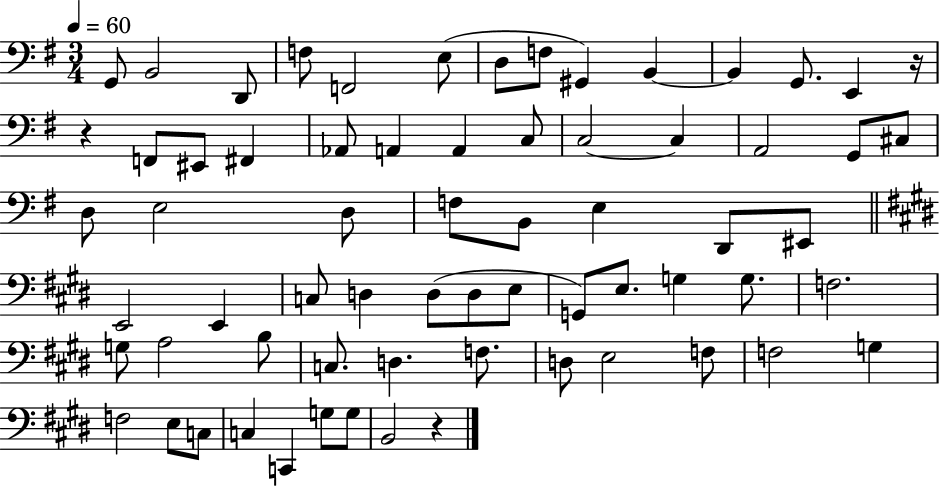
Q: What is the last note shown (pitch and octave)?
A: B2